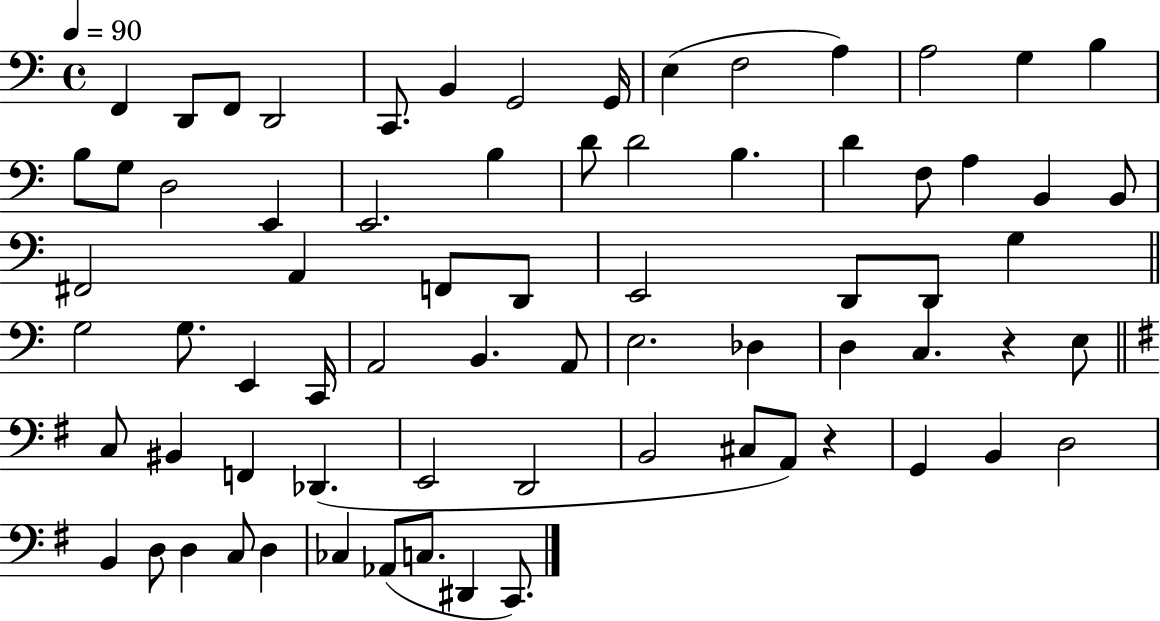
{
  \clef bass
  \time 4/4
  \defaultTimeSignature
  \key c \major
  \tempo 4 = 90
  f,4 d,8 f,8 d,2 | c,8. b,4 g,2 g,16 | e4( f2 a4) | a2 g4 b4 | \break b8 g8 d2 e,4 | e,2. b4 | d'8 d'2 b4. | d'4 f8 a4 b,4 b,8 | \break fis,2 a,4 f,8 d,8 | e,2 d,8 d,8 g4 | \bar "||" \break \key c \major g2 g8. e,4 c,16 | a,2 b,4. a,8 | e2. des4 | d4 c4. r4 e8 | \break \bar "||" \break \key g \major c8 bis,4 f,4 des,4.( | e,2 d,2 | b,2 cis8 a,8) r4 | g,4 b,4 d2 | \break b,4 d8 d4 c8 d4 | ces4 aes,8( c8. dis,4 c,8.) | \bar "|."
}